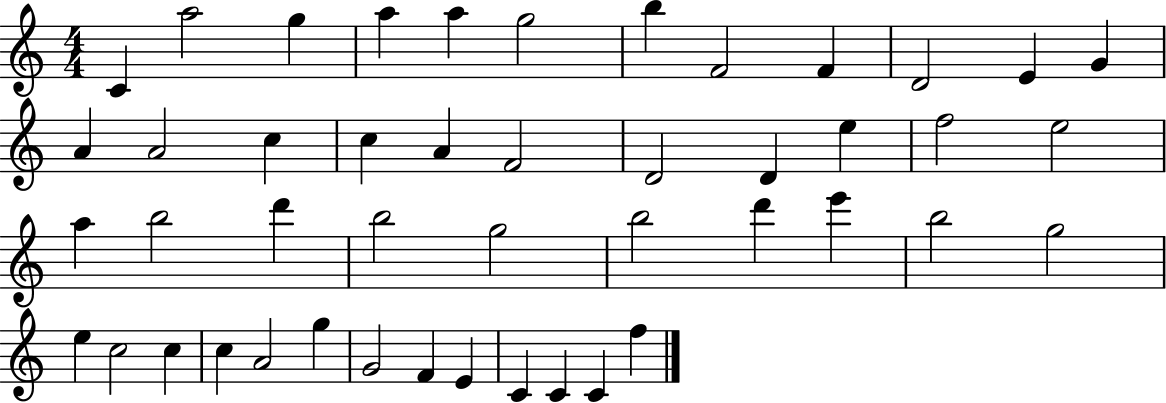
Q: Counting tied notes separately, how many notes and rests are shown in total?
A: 46